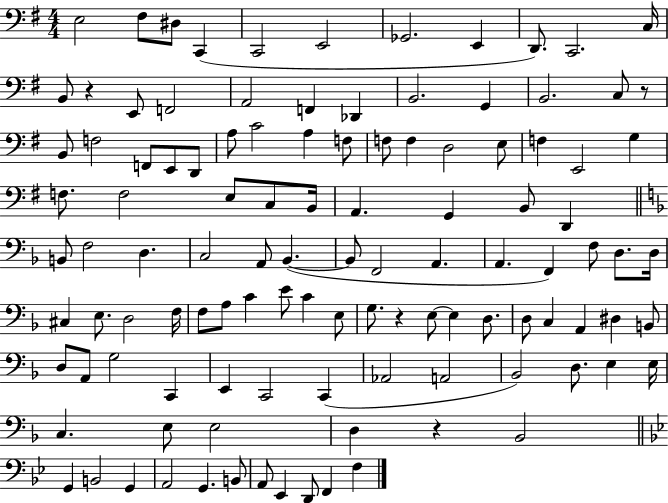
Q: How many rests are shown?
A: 4